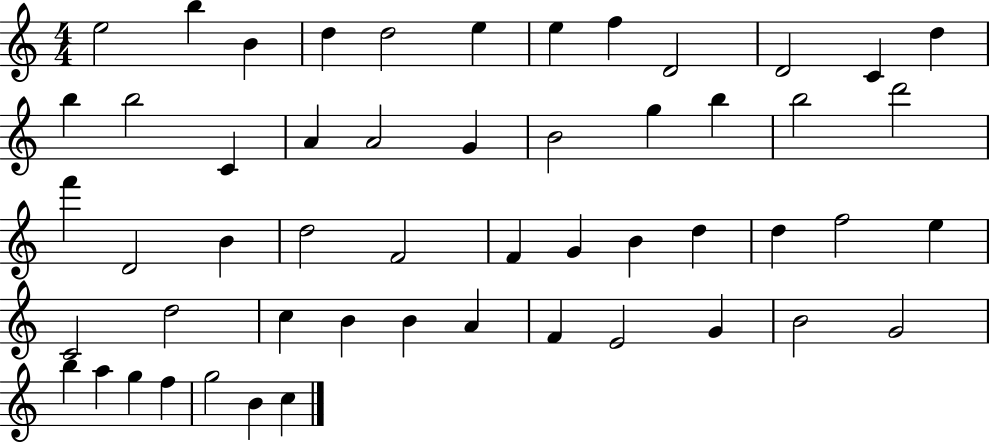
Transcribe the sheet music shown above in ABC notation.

X:1
T:
M:4/4
L:1/8
K:C
e4 b2 B2 | d2 d4 e2 | e2 f2 D4 | D4 C2 d2 |
b2 b4 C2 | A2 A4 G2 | B4 g2 b2 | b4 d'4 |
f'2 D4 B2 | d4 F4 | F2 G2 B2 d2 | d2 f4 e2 |
C4 d4 | c2 B2 B2 A2 | F2 E4 G2 | B4 G4 |
b2 a2 g2 f2 | g4 B2 c2 |]